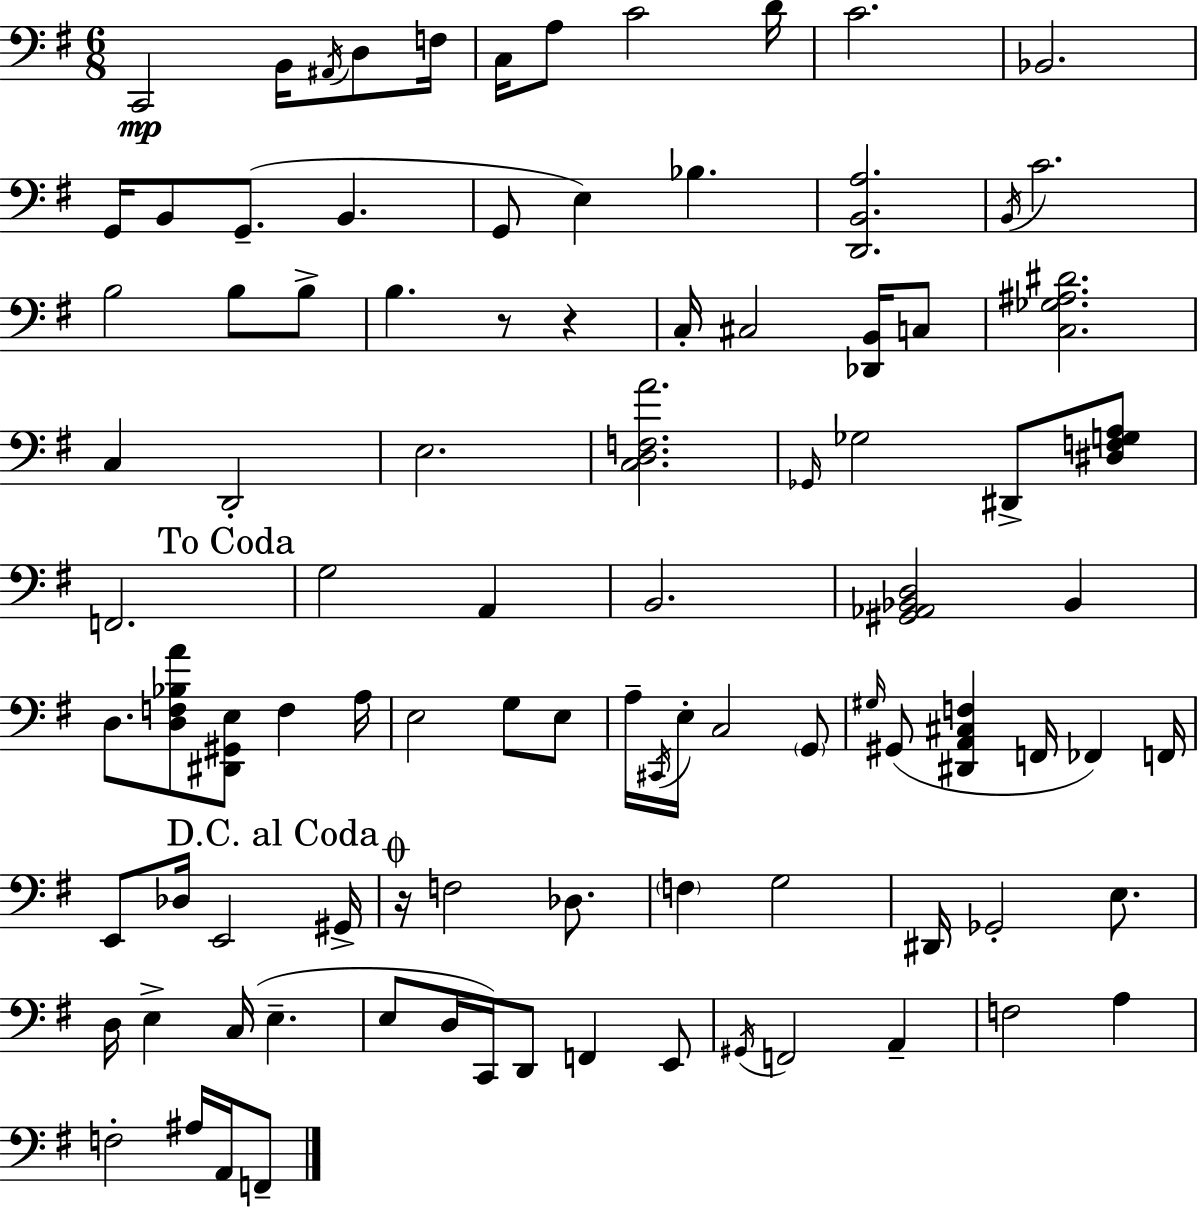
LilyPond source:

{
  \clef bass
  \numericTimeSignature
  \time 6/8
  \key g \major
  c,2\mp b,16 \acciaccatura { ais,16 } d8 f16 | c16 a8 c'2 d'16 | c'2. | bes,2. | \break g,16 b,8 g,8.--( b,4. | g,8 e4) bes4. | <d, b, a>2. | \acciaccatura { b,16 } c'2. | \break b2 b8 b8-> | b4. r8 r4 | c16-. cis2 <des, b,>16 c8 | <c ges ais dis'>2. | \break c4 d,2-. | e2. | <c d f a'>2. | \grace { ges,16 } ges2 dis,8-> <dis f g a>8 | \break f,2. | \once \override Score.RehearsalMark.break-visibility = #begin-of-line-invisible \once \override Score.RehearsalMark.self-alignment-X = #RIGHT \mark "To Coda" g2 a,4 | b,2. | <gis, aes, bes, d>2 bes,4 | \break d8. <d f bes a'>8 <dis, gis, e>8 f4 a16 | e2 g8 e8 | a16-- \acciaccatura { cis,16 } e16-. c2 \parenthesize g,8 | \grace { gis16 } gis,8( <dis, a, cis f>4 f,16 fes,4) f,16 | \break e,8 des16 e,2 gis,16-> | \once \override Score.RehearsalMark.break-visibility = #begin-of-line-invisible \once \override Score.RehearsalMark.self-alignment-X = #RIGHT \mark "D.C. al Coda" <>^\markup { \musicglyph "scripts.coda" } r16 f2 des8. | \parenthesize f4 g2 | dis,16 ges,2-. e8. | \break d16 e4-> c16( e4.-- | e8 d16 c,16) d,8 f,4 e,8 | \acciaccatura { gis,16 } f,2 a,4-- | f2 a4 | \break f2-. ais16 a,16 f,8-- | \bar "|."
}